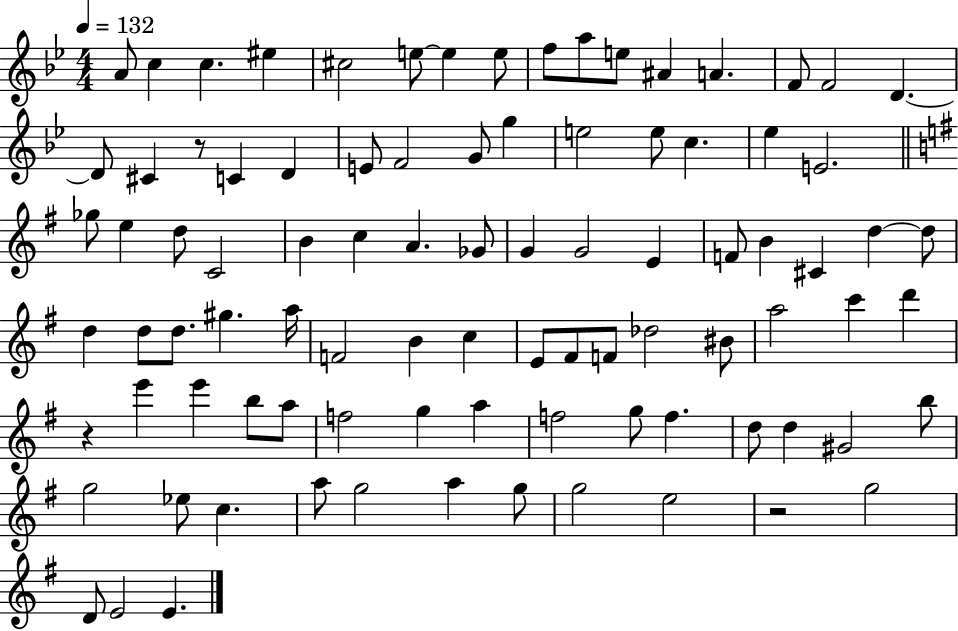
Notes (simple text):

A4/e C5/q C5/q. E#5/q C#5/h E5/e E5/q E5/e F5/e A5/e E5/e A#4/q A4/q. F4/e F4/h D4/q. D4/e C#4/q R/e C4/q D4/q E4/e F4/h G4/e G5/q E5/h E5/e C5/q. Eb5/q E4/h. Gb5/e E5/q D5/e C4/h B4/q C5/q A4/q. Gb4/e G4/q G4/h E4/q F4/e B4/q C#4/q D5/q D5/e D5/q D5/e D5/e. G#5/q. A5/s F4/h B4/q C5/q E4/e F#4/e F4/e Db5/h B#4/e A5/h C6/q D6/q R/q E6/q E6/q B5/e A5/e F5/h G5/q A5/q F5/h G5/e F5/q. D5/e D5/q G#4/h B5/e G5/h Eb5/e C5/q. A5/e G5/h A5/q G5/e G5/h E5/h R/h G5/h D4/e E4/h E4/q.